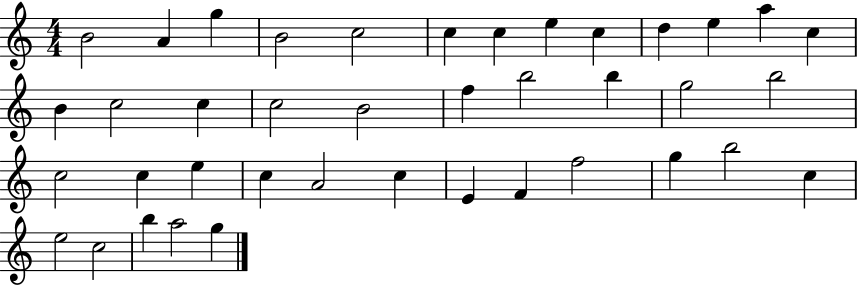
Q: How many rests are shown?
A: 0